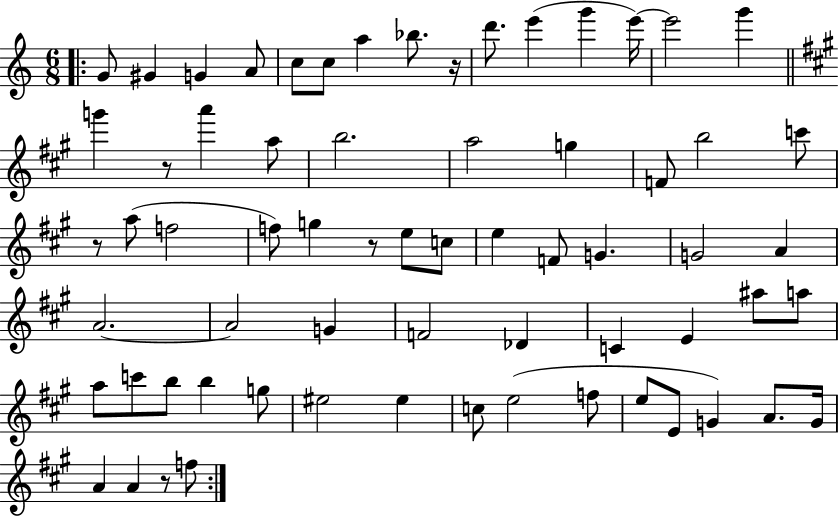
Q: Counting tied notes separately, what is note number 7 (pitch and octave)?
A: A5